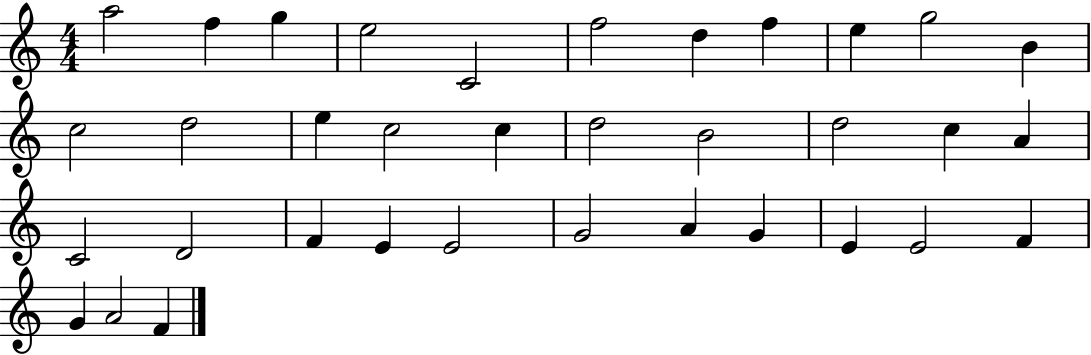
{
  \clef treble
  \numericTimeSignature
  \time 4/4
  \key c \major
  a''2 f''4 g''4 | e''2 c'2 | f''2 d''4 f''4 | e''4 g''2 b'4 | \break c''2 d''2 | e''4 c''2 c''4 | d''2 b'2 | d''2 c''4 a'4 | \break c'2 d'2 | f'4 e'4 e'2 | g'2 a'4 g'4 | e'4 e'2 f'4 | \break g'4 a'2 f'4 | \bar "|."
}